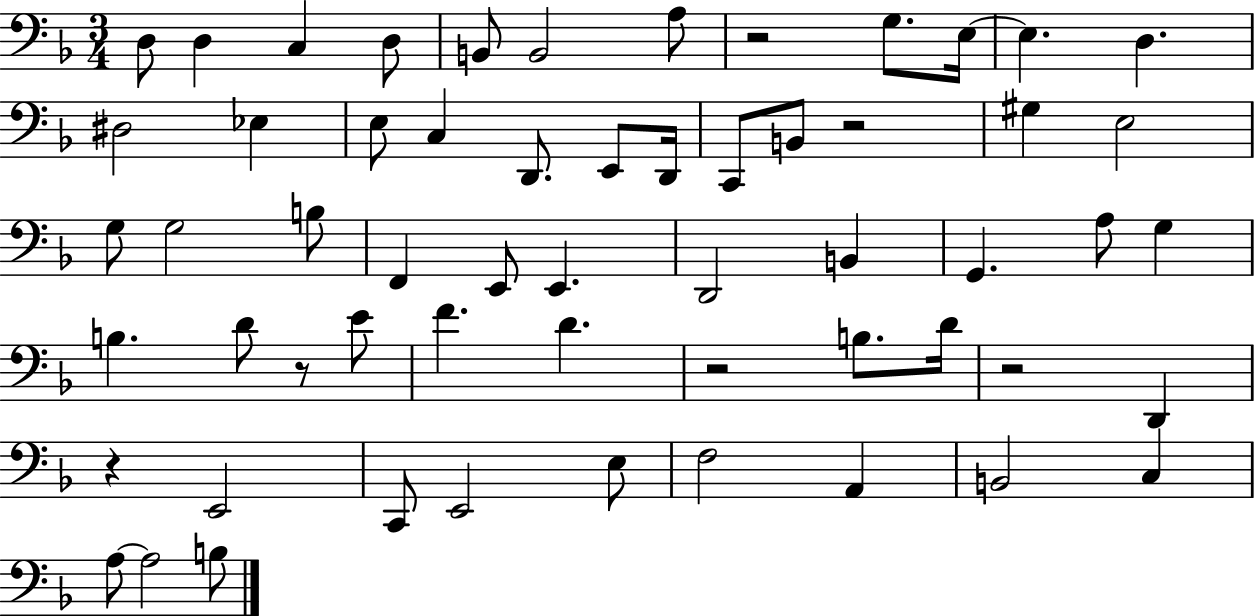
{
  \clef bass
  \numericTimeSignature
  \time 3/4
  \key f \major
  d8 d4 c4 d8 | b,8 b,2 a8 | r2 g8. e16~ | e4. d4. | \break dis2 ees4 | e8 c4 d,8. e,8 d,16 | c,8 b,8 r2 | gis4 e2 | \break g8 g2 b8 | f,4 e,8 e,4. | d,2 b,4 | g,4. a8 g4 | \break b4. d'8 r8 e'8 | f'4. d'4. | r2 b8. d'16 | r2 d,4 | \break r4 e,2 | c,8 e,2 e8 | f2 a,4 | b,2 c4 | \break a8~ a2 b8 | \bar "|."
}